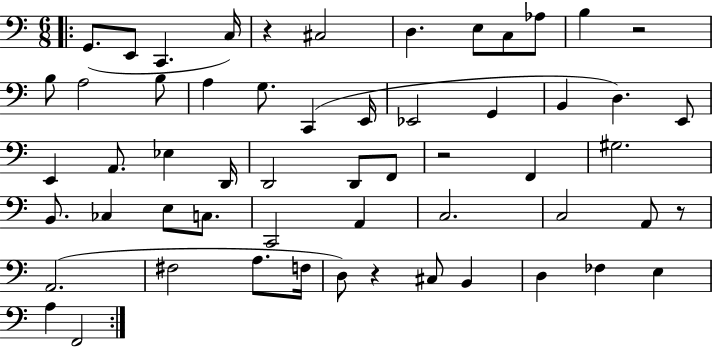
G2/e. E2/e C2/q. C3/s R/q C#3/h D3/q. E3/e C3/e Ab3/e B3/q R/h B3/e A3/h B3/e A3/q G3/e. C2/q E2/s Eb2/h G2/q B2/q D3/q. E2/e E2/q A2/e. Eb3/q D2/s D2/h D2/e F2/e R/h F2/q G#3/h. B2/e. Cb3/q E3/e C3/e. C2/h A2/q C3/h. C3/h A2/e R/e A2/h. F#3/h A3/e. F3/s D3/e R/q C#3/e B2/q D3/q Fb3/q E3/q A3/q F2/h